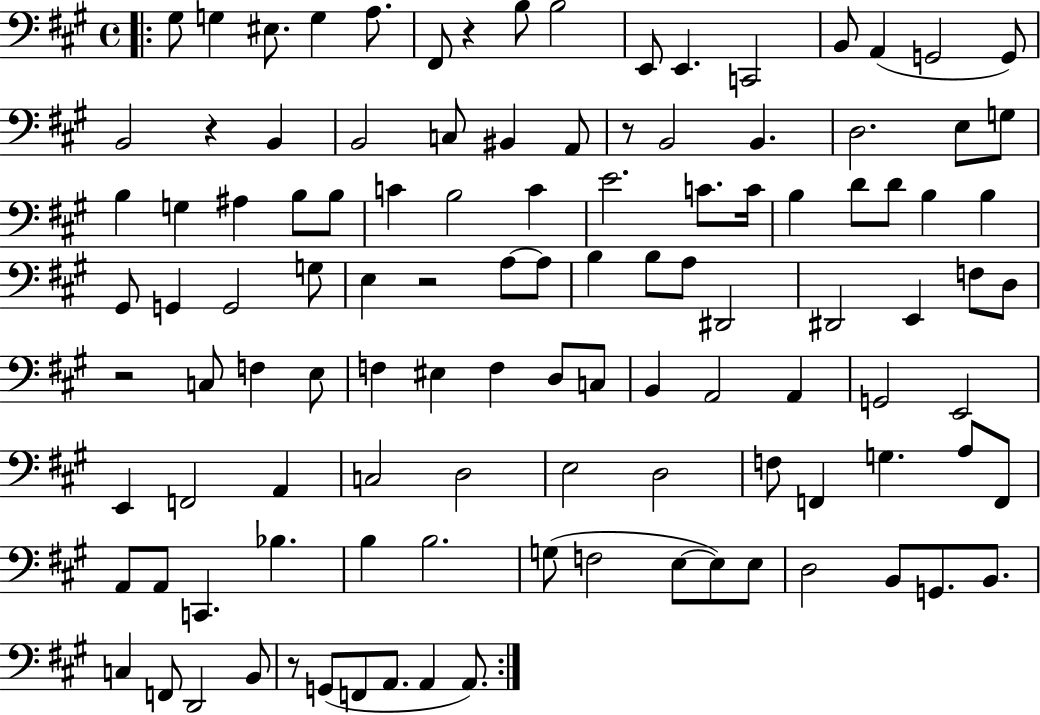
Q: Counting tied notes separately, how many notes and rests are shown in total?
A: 112